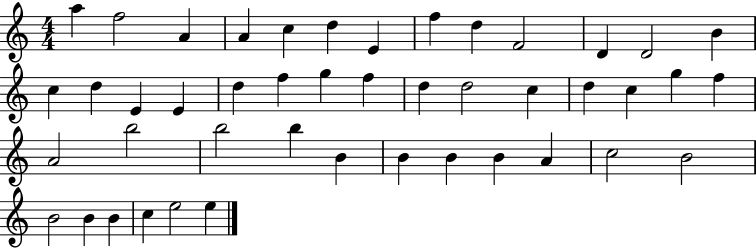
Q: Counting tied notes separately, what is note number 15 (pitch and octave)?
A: D5